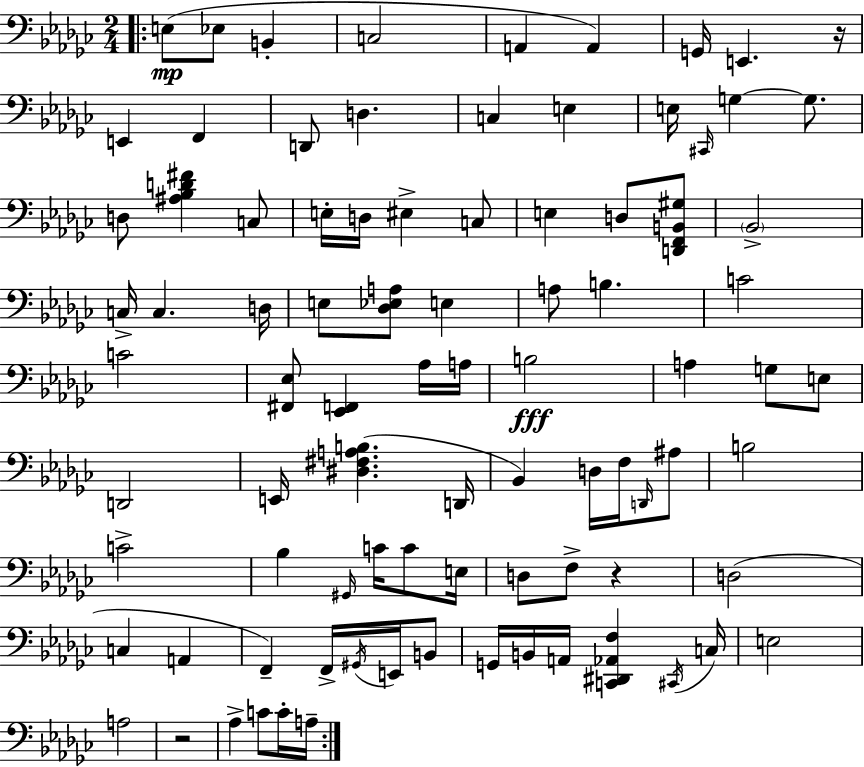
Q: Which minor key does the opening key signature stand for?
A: Eb minor